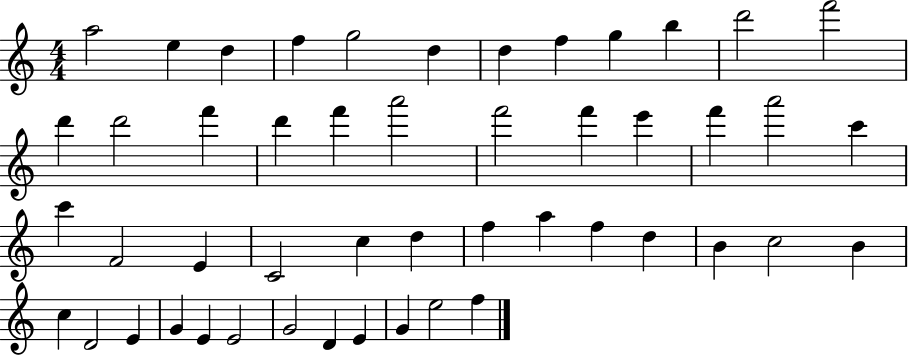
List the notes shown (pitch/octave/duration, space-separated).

A5/h E5/q D5/q F5/q G5/h D5/q D5/q F5/q G5/q B5/q D6/h F6/h D6/q D6/h F6/q D6/q F6/q A6/h F6/h F6/q E6/q F6/q A6/h C6/q C6/q F4/h E4/q C4/h C5/q D5/q F5/q A5/q F5/q D5/q B4/q C5/h B4/q C5/q D4/h E4/q G4/q E4/q E4/h G4/h D4/q E4/q G4/q E5/h F5/q